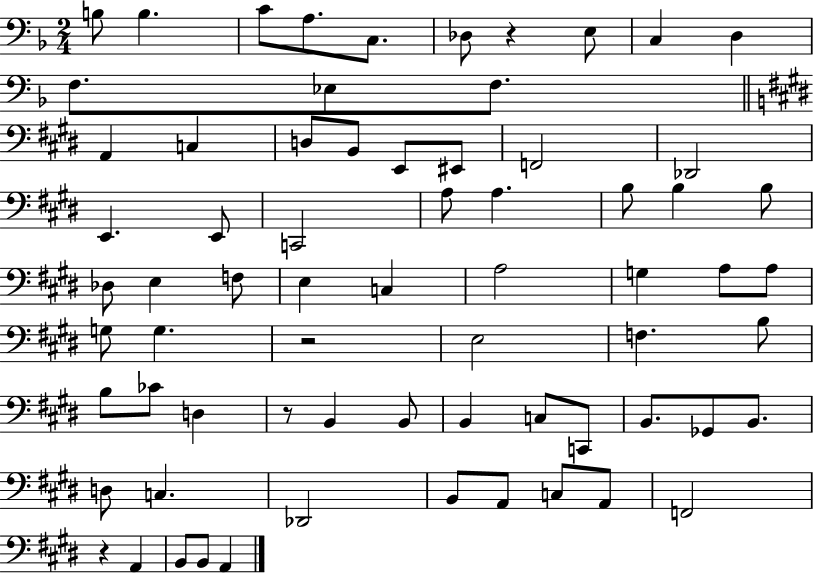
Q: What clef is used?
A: bass